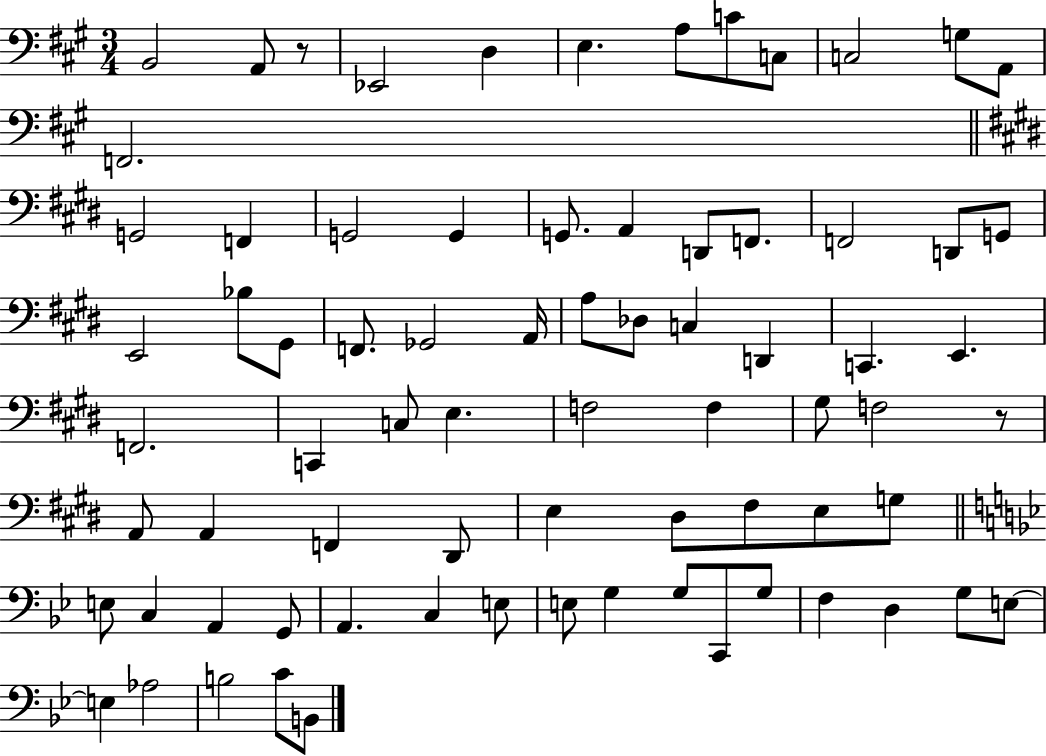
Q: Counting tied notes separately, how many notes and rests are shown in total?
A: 75